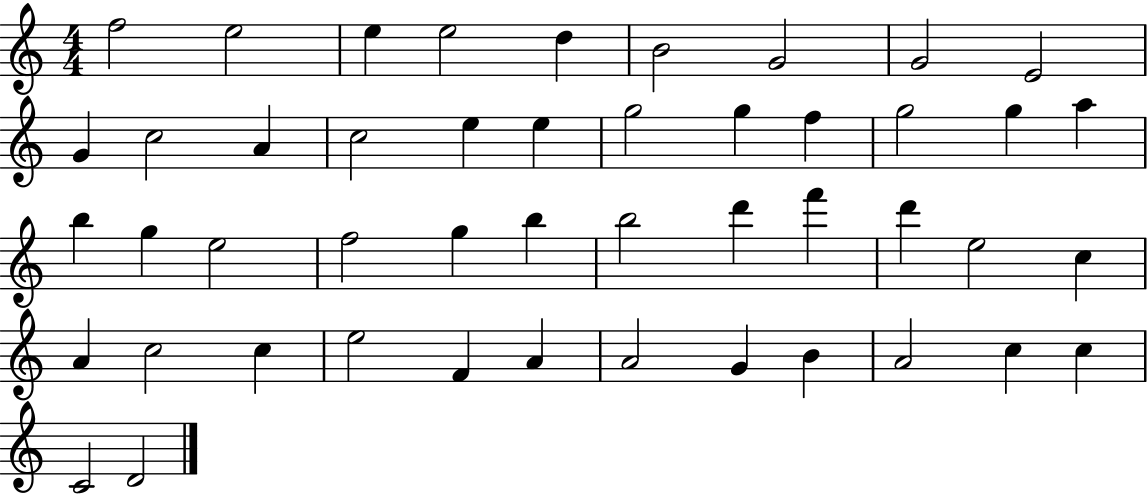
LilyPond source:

{
  \clef treble
  \numericTimeSignature
  \time 4/4
  \key c \major
  f''2 e''2 | e''4 e''2 d''4 | b'2 g'2 | g'2 e'2 | \break g'4 c''2 a'4 | c''2 e''4 e''4 | g''2 g''4 f''4 | g''2 g''4 a''4 | \break b''4 g''4 e''2 | f''2 g''4 b''4 | b''2 d'''4 f'''4 | d'''4 e''2 c''4 | \break a'4 c''2 c''4 | e''2 f'4 a'4 | a'2 g'4 b'4 | a'2 c''4 c''4 | \break c'2 d'2 | \bar "|."
}